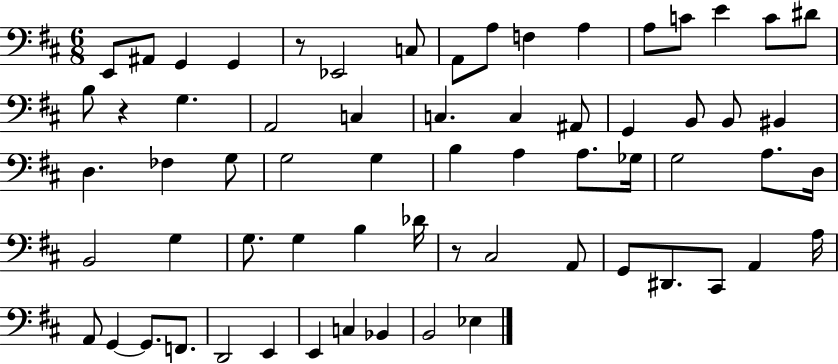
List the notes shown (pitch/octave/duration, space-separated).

E2/e A#2/e G2/q G2/q R/e Eb2/h C3/e A2/e A3/e F3/q A3/q A3/e C4/e E4/q C4/e D#4/e B3/e R/q G3/q. A2/h C3/q C3/q. C3/q A#2/e G2/q B2/e B2/e B#2/q D3/q. Fb3/q G3/e G3/h G3/q B3/q A3/q A3/e. Gb3/s G3/h A3/e. D3/s B2/h G3/q G3/e. G3/q B3/q Db4/s R/e C#3/h A2/e G2/e D#2/e. C#2/e A2/q A3/s A2/e G2/q G2/e. F2/e. D2/h E2/q E2/q C3/q Bb2/q B2/h Eb3/q